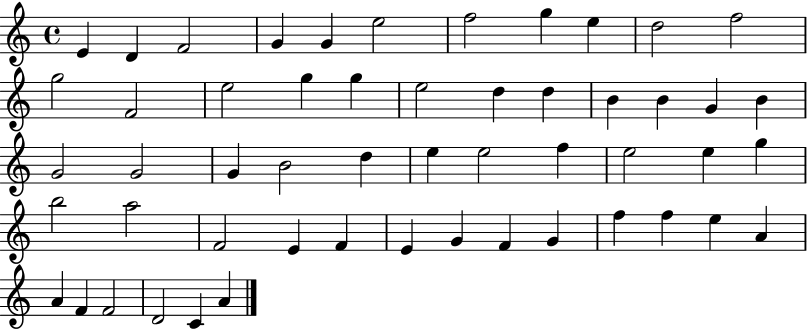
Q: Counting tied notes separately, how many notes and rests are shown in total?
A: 53